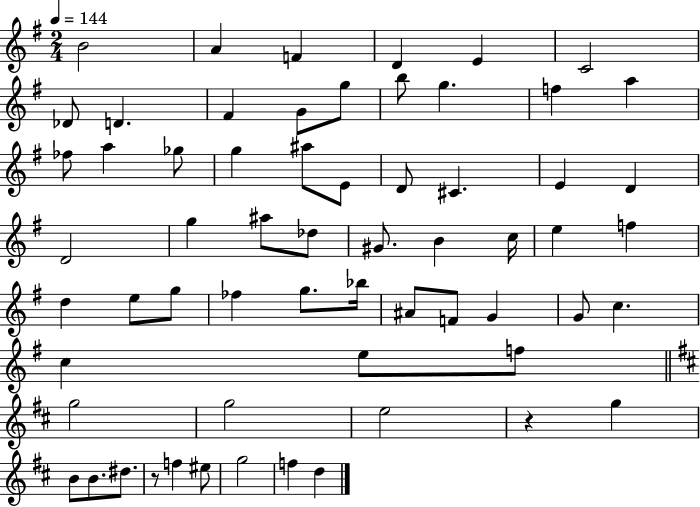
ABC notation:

X:1
T:
M:2/4
L:1/8
Q:1/4=144
K:G
B4 | A2 =F2 | D2 E2 | C4 |
_D =D3 | F2 G g | b g3 | =f2 a2 |
_f a2 _g | g2 ^a E | D ^C3 | E2 D2 |
D4 | g2 ^a _d | ^G3/2 B2 c/2 | e2 =f2 |
d2 e g | _f2 g3/2 _b/2 | ^A =F G2 | G c3 |
c2 e =f ||
K:Bm
g4 | g4 | e4 | z2 g2 |
B B3/2 ^d3/2 | z =f2 ^e | g4 | =f2 d2 |]